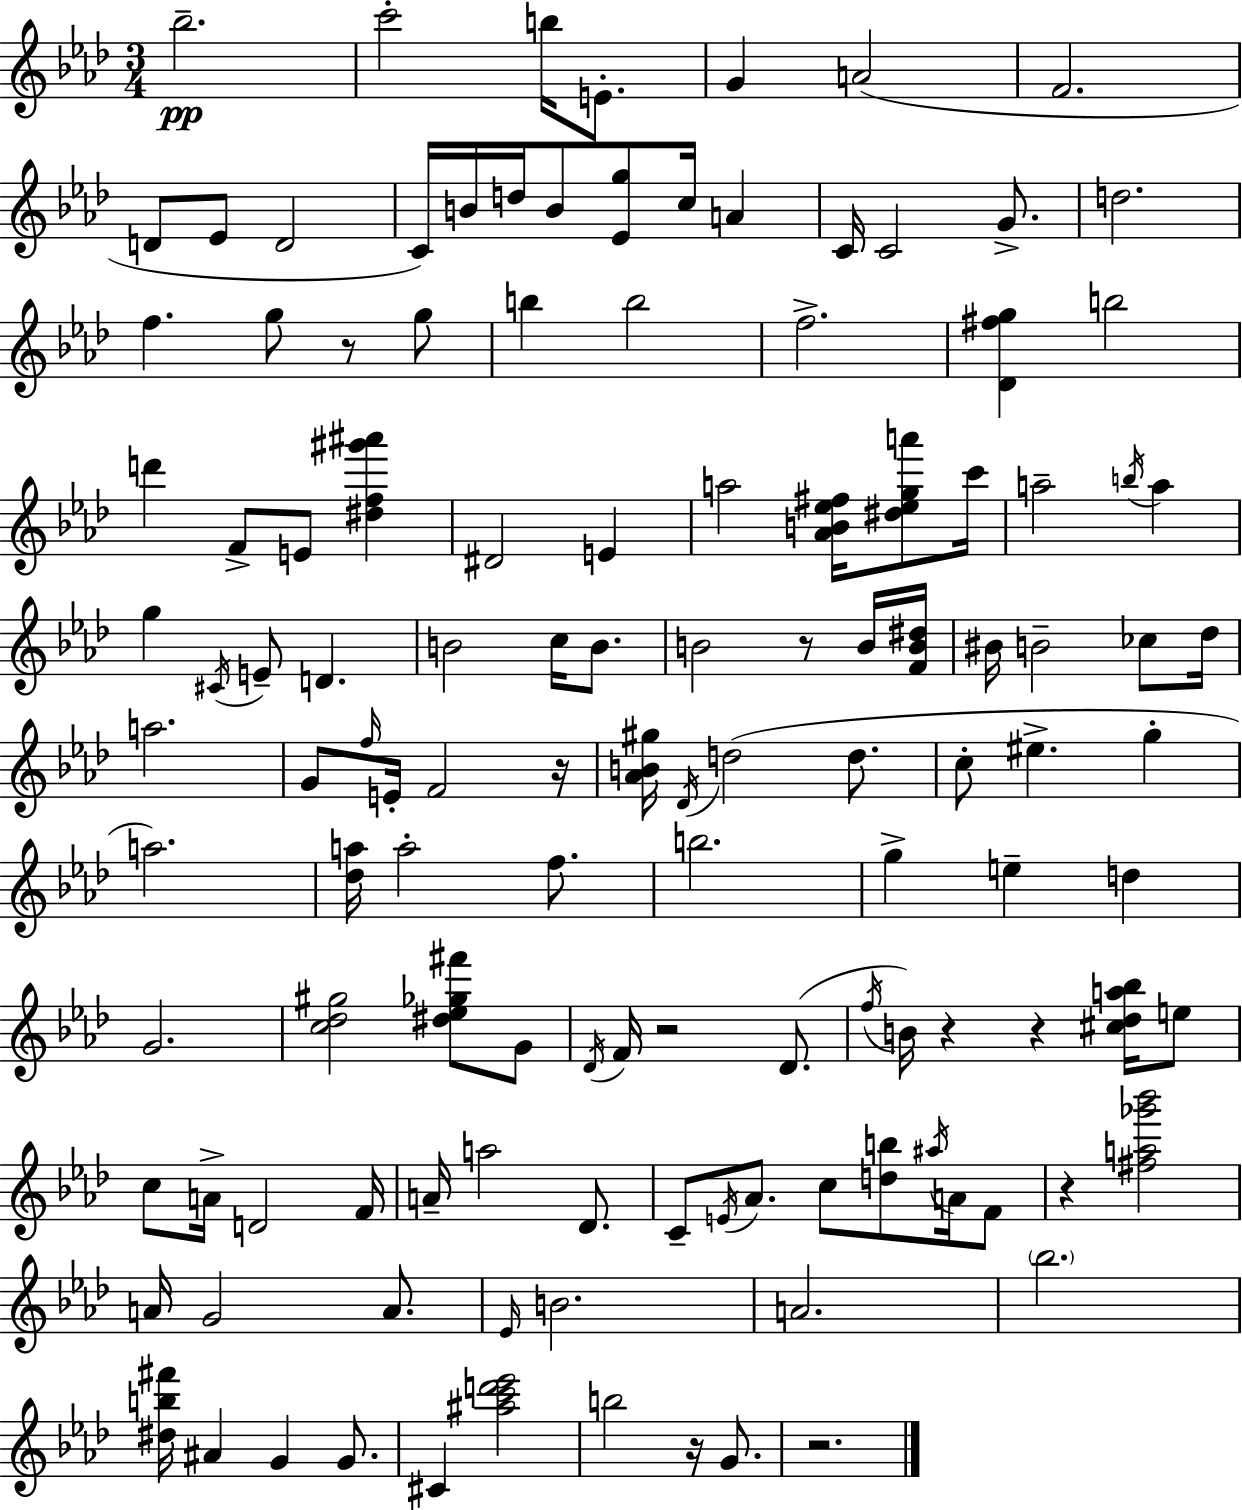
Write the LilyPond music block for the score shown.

{
  \clef treble
  \numericTimeSignature
  \time 3/4
  \key f \minor
  bes''2.--\pp | c'''2-. b''16 e'8.-. | g'4 a'2( | f'2. | \break d'8 ees'8 d'2 | c'16) b'16 d''16 b'8 <ees' g''>8 c''16 a'4 | c'16 c'2 g'8.-> | d''2. | \break f''4. g''8 r8 g''8 | b''4 b''2 | f''2.-> | <des' fis'' g''>4 b''2 | \break d'''4 f'8-> e'8 <dis'' f'' gis''' ais'''>4 | dis'2 e'4 | a''2 <aes' b' ees'' fis''>16 <dis'' ees'' g'' a'''>8 c'''16 | a''2-- \acciaccatura { b''16 } a''4 | \break g''4 \acciaccatura { cis'16 } e'8-- d'4. | b'2 c''16 b'8. | b'2 r8 b'16 <f' b' dis''>16 | bis'16 b'2-- ces''8 des''16 | \break a''2. | g'8 \grace { f''16 } e'16-. f'2 r16 | <aes' b' gis''>16 \acciaccatura { des'16 } d''2( d''8. | c''8-. eis''4.-> g''4-. | \break a''2.) | <des'' a''>16 a''2-. f''8. | b''2. | g''4-> e''4-- d''4 | \break g'2. | <c'' des'' gis''>2 <dis'' ees'' ges'' fis'''>8 g'8 | \acciaccatura { des'16 } f'16 r2 des'8.( | \acciaccatura { f''16 } b'16) r4 r4 <cis'' des'' a'' bes''>16 e''8 | \break c''8 a'16-> d'2 f'16 | a'16-- a''2 des'8. | c'8-- \acciaccatura { e'16 } aes'8. c''8 <d'' b''>8 \acciaccatura { ais''16 } a'16 f'8 | r4 <fis'' a'' ges''' bes'''>2 | \break a'16 g'2 a'8. | \grace { ees'16 } b'2. | a'2. | \parenthesize bes''2. | \break <dis'' b'' fis'''>16 ais'4 g'4 g'8. | cis'4 <ais'' c''' d''' ees'''>2 | b''2 r16 g'8. | r2. | \break \bar "|."
}